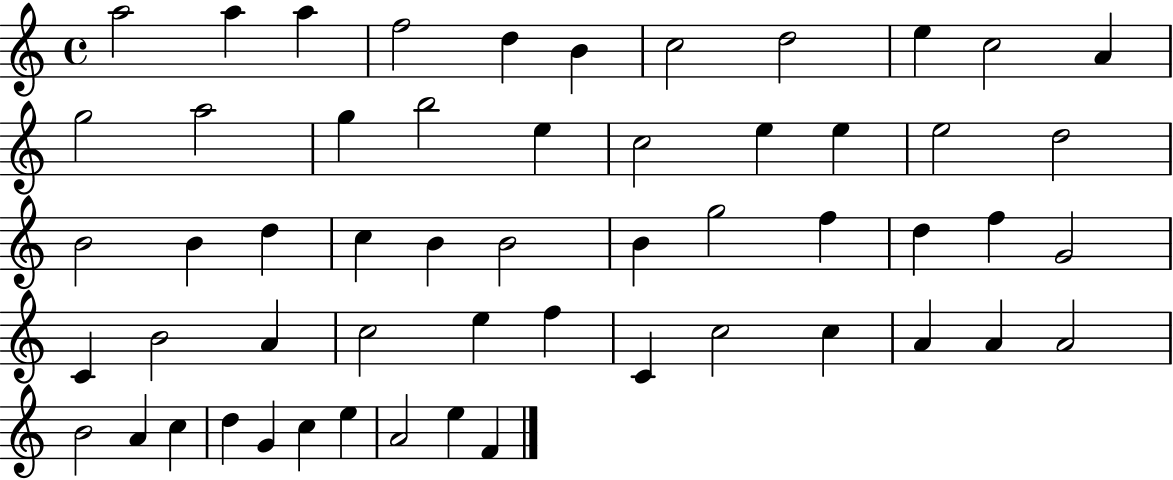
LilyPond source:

{
  \clef treble
  \time 4/4
  \defaultTimeSignature
  \key c \major
  a''2 a''4 a''4 | f''2 d''4 b'4 | c''2 d''2 | e''4 c''2 a'4 | \break g''2 a''2 | g''4 b''2 e''4 | c''2 e''4 e''4 | e''2 d''2 | \break b'2 b'4 d''4 | c''4 b'4 b'2 | b'4 g''2 f''4 | d''4 f''4 g'2 | \break c'4 b'2 a'4 | c''2 e''4 f''4 | c'4 c''2 c''4 | a'4 a'4 a'2 | \break b'2 a'4 c''4 | d''4 g'4 c''4 e''4 | a'2 e''4 f'4 | \bar "|."
}